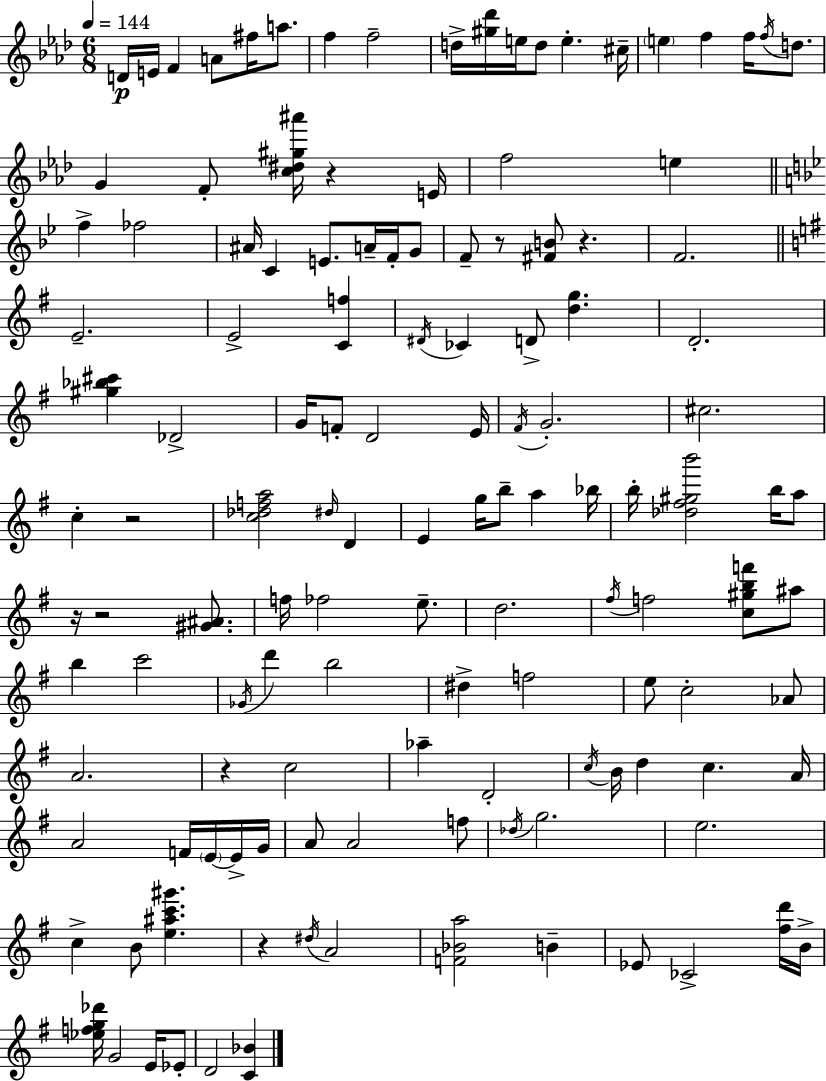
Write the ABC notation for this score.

X:1
T:
M:6/8
L:1/8
Q:1/4=144
K:Ab
!p!=D/2 =E/2 F2 =A ^f/2 =a3/2 | f2 !tenuto!f4 | !accent!=d/2 [^g_d']/2 =e/2 =d .=e3 !tenuto!^c/2 | =e2 f2 f/2 {/f/2} =d3/2 |
G2 .F [c^d^g^a']/2 z2 =E/2 | f4 =e2 ||
K:Gm
!accent!f2 _f4 | ^A/2 C2 =E3/2 !tenuto!=A/2 .F/2 G | !tenuto!F z [^F=B] z3 | F6 ||
K:Em
!tenuto!E6 | !accent!E4 [C=f]2 | {/^D/2} _C2 !accent!=D [=dg]3 | .D6 |
[^g_b^c']2 !accent!_D4 | G/2 .=F D4 E/2 | {/F/2} .G6 | ^c6 |
.c2 z4 | [c_d=fa]4 {^d/2} =D2 | E2 g/2 !tenuto!b a2 _b/2 | .b/2 [_df^gb']4 b/2 a |
z/2 z4 [^G^A]3/2 | =f/2 _f4 !tenuto!e3/2 | d6 | {/f/2} =f4 [c^gb=f'] ^a |
b2 c'4 | {/_G/2} d'2 b4 | !accent!^d2 =f4 | e .c4 _A |
A6 | z2 c4 | !tenuto!_a2 .D4 | {/c/2} B/2 d2 c3 A/2 |
A4 =F/2 E/2- !accent!E/2 G/2 | A A4 =f | {/_d/2} g6 | e6 |
!accent!c2 B [e^ac'^g']3 | z2 {/^d/2} A4 | [=F_Ba]4 !tenuto!=B2 | _E !accent!_C4 [fd']/2 !accent!B/2 |
[_e=fg_d']/2 G4 =E/2 ._E | D4 [C_B]2 |]